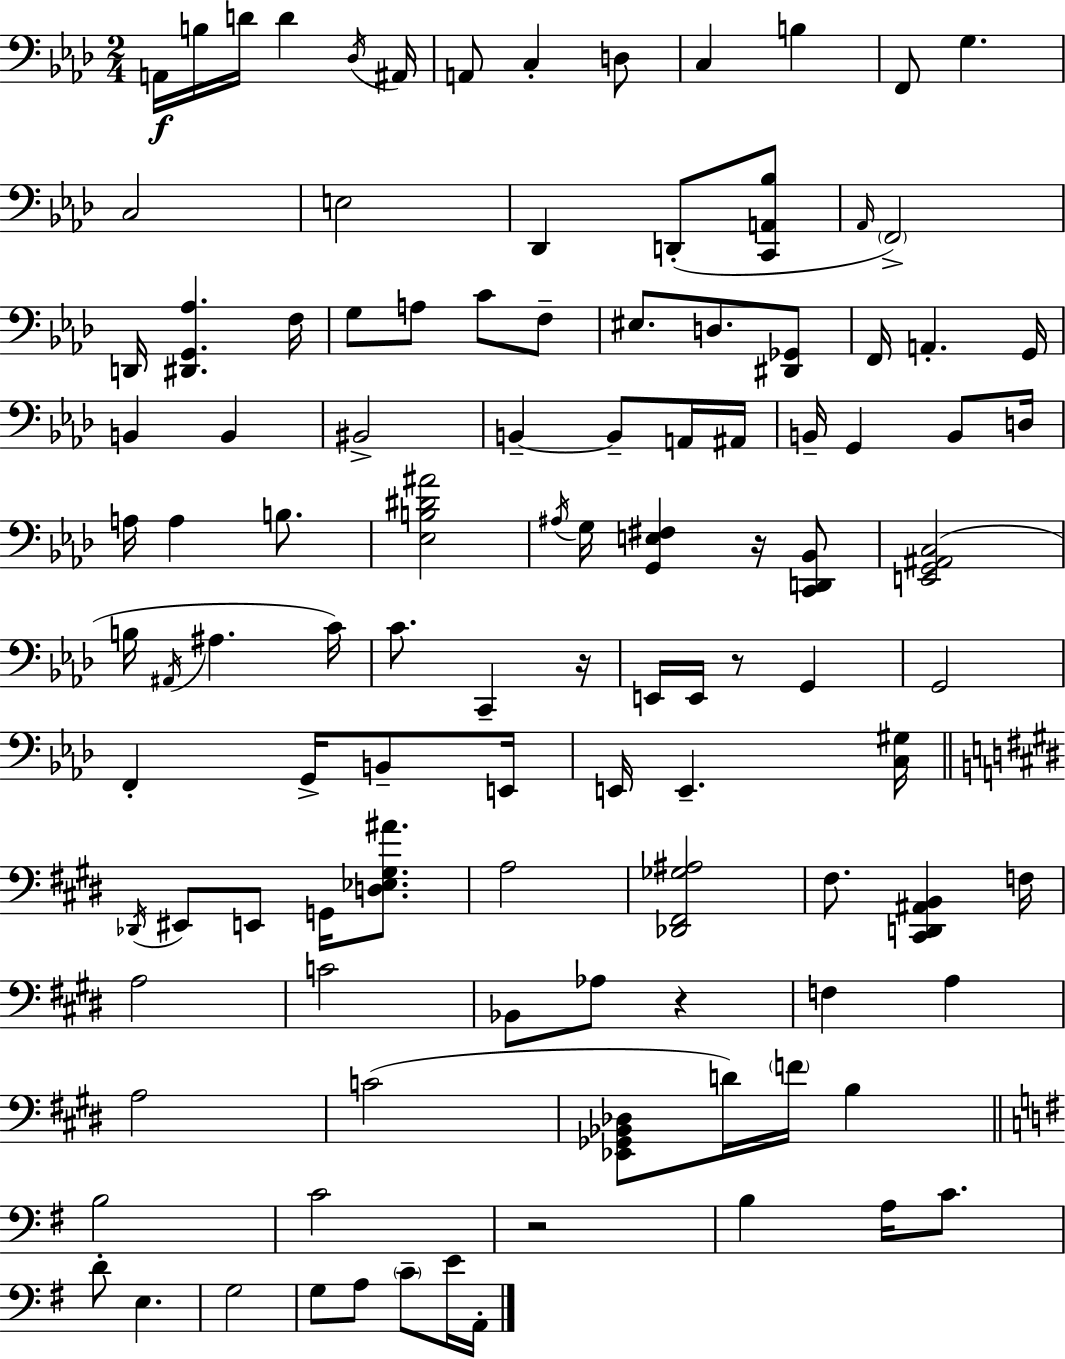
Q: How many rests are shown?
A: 5